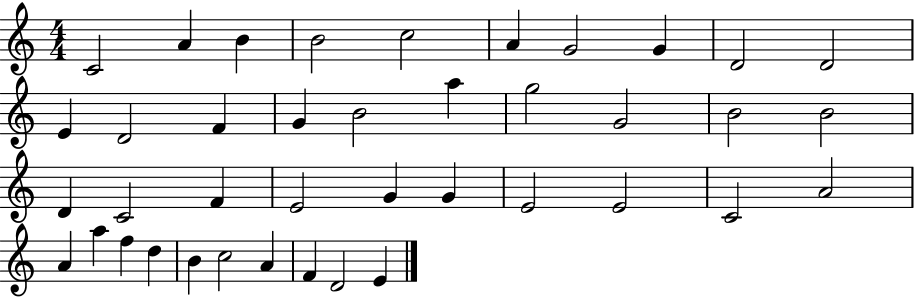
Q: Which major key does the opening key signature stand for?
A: C major